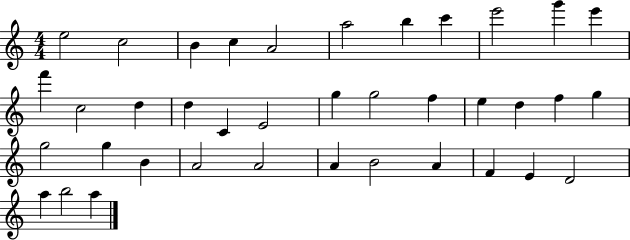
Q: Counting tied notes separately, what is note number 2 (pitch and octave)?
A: C5